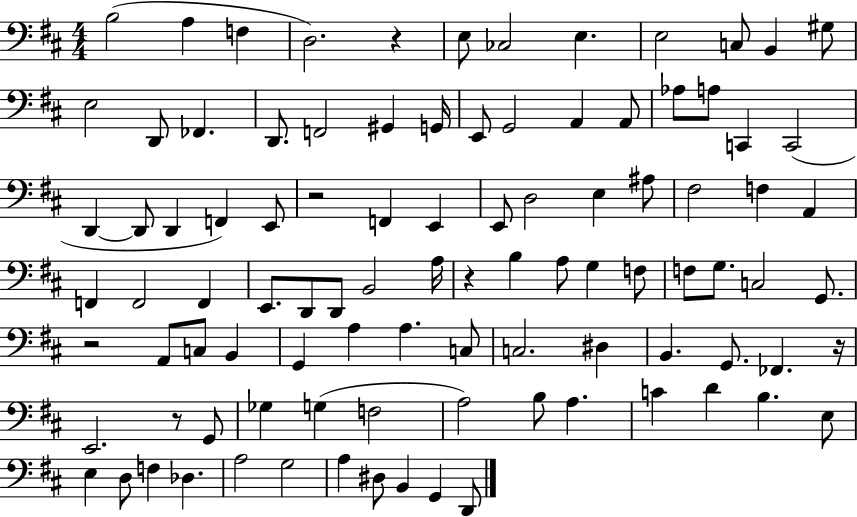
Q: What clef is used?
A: bass